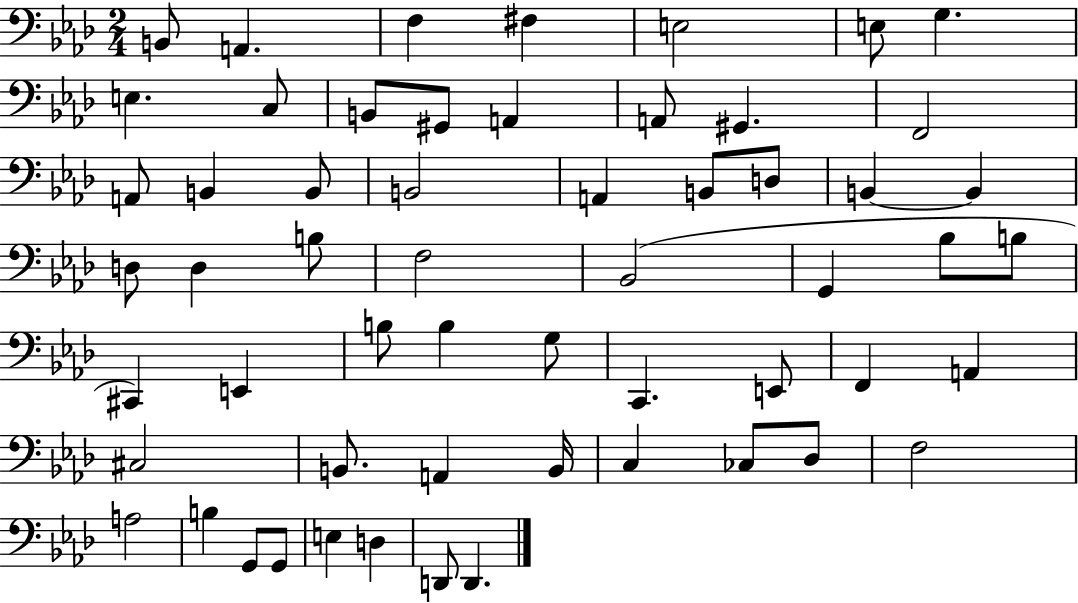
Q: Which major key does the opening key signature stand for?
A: Ab major